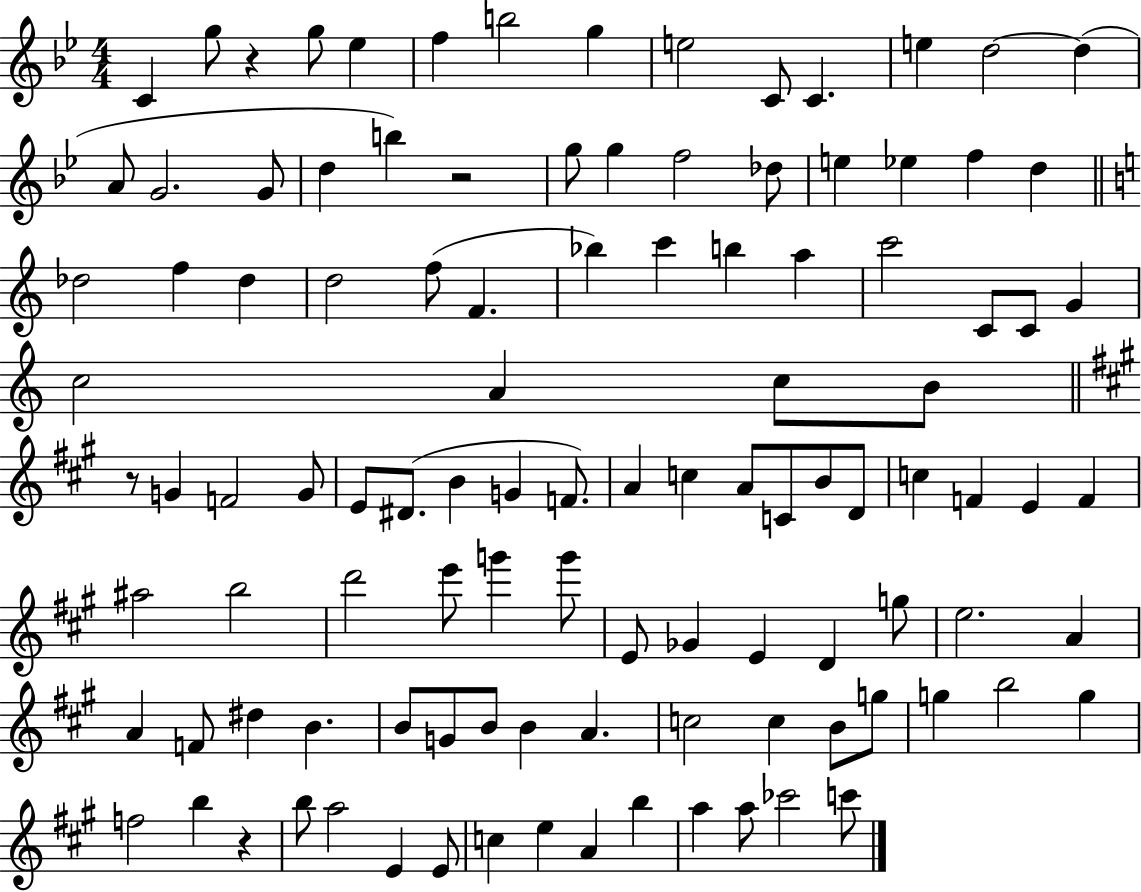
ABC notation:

X:1
T:
M:4/4
L:1/8
K:Bb
C2 g z2 g e2 | f2 =b4 g2 | =e4 C C3 | =e2 d4- (d2 |
A G6 G | d2 =b2) z4 | g g2 f4 _d | =e2 _e2 f2 d2 ||
K:C
_d4 f2 _d2 | d4 (f F3 | _b2) c'2 =b2 a2 | c'4 C C G2 |
c4 A2 c B ||
K:A
z =G2 =F4 =G | E (^D3/2 B2 =G2 =F3/2) | A2 =c2 A =C B D | =c2 =F2 E2 =F2 |
^a4 b4 | d'4 e' =g'2 =g' | E _G2 E2 D2 =g | e6 A2 |
A2 =F ^d2 B3 | B =G B B2 A3 | =c4 =c2 B =g | =g2 b4 =g2 |
=f4 b2 z2 | b a4 E2 E | =c2 e2 A2 b2 | a2 a _c'4 =c' |]